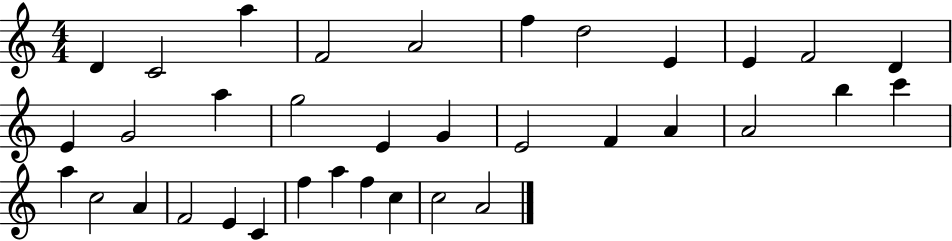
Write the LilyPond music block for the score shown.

{
  \clef treble
  \numericTimeSignature
  \time 4/4
  \key c \major
  d'4 c'2 a''4 | f'2 a'2 | f''4 d''2 e'4 | e'4 f'2 d'4 | \break e'4 g'2 a''4 | g''2 e'4 g'4 | e'2 f'4 a'4 | a'2 b''4 c'''4 | \break a''4 c''2 a'4 | f'2 e'4 c'4 | f''4 a''4 f''4 c''4 | c''2 a'2 | \break \bar "|."
}